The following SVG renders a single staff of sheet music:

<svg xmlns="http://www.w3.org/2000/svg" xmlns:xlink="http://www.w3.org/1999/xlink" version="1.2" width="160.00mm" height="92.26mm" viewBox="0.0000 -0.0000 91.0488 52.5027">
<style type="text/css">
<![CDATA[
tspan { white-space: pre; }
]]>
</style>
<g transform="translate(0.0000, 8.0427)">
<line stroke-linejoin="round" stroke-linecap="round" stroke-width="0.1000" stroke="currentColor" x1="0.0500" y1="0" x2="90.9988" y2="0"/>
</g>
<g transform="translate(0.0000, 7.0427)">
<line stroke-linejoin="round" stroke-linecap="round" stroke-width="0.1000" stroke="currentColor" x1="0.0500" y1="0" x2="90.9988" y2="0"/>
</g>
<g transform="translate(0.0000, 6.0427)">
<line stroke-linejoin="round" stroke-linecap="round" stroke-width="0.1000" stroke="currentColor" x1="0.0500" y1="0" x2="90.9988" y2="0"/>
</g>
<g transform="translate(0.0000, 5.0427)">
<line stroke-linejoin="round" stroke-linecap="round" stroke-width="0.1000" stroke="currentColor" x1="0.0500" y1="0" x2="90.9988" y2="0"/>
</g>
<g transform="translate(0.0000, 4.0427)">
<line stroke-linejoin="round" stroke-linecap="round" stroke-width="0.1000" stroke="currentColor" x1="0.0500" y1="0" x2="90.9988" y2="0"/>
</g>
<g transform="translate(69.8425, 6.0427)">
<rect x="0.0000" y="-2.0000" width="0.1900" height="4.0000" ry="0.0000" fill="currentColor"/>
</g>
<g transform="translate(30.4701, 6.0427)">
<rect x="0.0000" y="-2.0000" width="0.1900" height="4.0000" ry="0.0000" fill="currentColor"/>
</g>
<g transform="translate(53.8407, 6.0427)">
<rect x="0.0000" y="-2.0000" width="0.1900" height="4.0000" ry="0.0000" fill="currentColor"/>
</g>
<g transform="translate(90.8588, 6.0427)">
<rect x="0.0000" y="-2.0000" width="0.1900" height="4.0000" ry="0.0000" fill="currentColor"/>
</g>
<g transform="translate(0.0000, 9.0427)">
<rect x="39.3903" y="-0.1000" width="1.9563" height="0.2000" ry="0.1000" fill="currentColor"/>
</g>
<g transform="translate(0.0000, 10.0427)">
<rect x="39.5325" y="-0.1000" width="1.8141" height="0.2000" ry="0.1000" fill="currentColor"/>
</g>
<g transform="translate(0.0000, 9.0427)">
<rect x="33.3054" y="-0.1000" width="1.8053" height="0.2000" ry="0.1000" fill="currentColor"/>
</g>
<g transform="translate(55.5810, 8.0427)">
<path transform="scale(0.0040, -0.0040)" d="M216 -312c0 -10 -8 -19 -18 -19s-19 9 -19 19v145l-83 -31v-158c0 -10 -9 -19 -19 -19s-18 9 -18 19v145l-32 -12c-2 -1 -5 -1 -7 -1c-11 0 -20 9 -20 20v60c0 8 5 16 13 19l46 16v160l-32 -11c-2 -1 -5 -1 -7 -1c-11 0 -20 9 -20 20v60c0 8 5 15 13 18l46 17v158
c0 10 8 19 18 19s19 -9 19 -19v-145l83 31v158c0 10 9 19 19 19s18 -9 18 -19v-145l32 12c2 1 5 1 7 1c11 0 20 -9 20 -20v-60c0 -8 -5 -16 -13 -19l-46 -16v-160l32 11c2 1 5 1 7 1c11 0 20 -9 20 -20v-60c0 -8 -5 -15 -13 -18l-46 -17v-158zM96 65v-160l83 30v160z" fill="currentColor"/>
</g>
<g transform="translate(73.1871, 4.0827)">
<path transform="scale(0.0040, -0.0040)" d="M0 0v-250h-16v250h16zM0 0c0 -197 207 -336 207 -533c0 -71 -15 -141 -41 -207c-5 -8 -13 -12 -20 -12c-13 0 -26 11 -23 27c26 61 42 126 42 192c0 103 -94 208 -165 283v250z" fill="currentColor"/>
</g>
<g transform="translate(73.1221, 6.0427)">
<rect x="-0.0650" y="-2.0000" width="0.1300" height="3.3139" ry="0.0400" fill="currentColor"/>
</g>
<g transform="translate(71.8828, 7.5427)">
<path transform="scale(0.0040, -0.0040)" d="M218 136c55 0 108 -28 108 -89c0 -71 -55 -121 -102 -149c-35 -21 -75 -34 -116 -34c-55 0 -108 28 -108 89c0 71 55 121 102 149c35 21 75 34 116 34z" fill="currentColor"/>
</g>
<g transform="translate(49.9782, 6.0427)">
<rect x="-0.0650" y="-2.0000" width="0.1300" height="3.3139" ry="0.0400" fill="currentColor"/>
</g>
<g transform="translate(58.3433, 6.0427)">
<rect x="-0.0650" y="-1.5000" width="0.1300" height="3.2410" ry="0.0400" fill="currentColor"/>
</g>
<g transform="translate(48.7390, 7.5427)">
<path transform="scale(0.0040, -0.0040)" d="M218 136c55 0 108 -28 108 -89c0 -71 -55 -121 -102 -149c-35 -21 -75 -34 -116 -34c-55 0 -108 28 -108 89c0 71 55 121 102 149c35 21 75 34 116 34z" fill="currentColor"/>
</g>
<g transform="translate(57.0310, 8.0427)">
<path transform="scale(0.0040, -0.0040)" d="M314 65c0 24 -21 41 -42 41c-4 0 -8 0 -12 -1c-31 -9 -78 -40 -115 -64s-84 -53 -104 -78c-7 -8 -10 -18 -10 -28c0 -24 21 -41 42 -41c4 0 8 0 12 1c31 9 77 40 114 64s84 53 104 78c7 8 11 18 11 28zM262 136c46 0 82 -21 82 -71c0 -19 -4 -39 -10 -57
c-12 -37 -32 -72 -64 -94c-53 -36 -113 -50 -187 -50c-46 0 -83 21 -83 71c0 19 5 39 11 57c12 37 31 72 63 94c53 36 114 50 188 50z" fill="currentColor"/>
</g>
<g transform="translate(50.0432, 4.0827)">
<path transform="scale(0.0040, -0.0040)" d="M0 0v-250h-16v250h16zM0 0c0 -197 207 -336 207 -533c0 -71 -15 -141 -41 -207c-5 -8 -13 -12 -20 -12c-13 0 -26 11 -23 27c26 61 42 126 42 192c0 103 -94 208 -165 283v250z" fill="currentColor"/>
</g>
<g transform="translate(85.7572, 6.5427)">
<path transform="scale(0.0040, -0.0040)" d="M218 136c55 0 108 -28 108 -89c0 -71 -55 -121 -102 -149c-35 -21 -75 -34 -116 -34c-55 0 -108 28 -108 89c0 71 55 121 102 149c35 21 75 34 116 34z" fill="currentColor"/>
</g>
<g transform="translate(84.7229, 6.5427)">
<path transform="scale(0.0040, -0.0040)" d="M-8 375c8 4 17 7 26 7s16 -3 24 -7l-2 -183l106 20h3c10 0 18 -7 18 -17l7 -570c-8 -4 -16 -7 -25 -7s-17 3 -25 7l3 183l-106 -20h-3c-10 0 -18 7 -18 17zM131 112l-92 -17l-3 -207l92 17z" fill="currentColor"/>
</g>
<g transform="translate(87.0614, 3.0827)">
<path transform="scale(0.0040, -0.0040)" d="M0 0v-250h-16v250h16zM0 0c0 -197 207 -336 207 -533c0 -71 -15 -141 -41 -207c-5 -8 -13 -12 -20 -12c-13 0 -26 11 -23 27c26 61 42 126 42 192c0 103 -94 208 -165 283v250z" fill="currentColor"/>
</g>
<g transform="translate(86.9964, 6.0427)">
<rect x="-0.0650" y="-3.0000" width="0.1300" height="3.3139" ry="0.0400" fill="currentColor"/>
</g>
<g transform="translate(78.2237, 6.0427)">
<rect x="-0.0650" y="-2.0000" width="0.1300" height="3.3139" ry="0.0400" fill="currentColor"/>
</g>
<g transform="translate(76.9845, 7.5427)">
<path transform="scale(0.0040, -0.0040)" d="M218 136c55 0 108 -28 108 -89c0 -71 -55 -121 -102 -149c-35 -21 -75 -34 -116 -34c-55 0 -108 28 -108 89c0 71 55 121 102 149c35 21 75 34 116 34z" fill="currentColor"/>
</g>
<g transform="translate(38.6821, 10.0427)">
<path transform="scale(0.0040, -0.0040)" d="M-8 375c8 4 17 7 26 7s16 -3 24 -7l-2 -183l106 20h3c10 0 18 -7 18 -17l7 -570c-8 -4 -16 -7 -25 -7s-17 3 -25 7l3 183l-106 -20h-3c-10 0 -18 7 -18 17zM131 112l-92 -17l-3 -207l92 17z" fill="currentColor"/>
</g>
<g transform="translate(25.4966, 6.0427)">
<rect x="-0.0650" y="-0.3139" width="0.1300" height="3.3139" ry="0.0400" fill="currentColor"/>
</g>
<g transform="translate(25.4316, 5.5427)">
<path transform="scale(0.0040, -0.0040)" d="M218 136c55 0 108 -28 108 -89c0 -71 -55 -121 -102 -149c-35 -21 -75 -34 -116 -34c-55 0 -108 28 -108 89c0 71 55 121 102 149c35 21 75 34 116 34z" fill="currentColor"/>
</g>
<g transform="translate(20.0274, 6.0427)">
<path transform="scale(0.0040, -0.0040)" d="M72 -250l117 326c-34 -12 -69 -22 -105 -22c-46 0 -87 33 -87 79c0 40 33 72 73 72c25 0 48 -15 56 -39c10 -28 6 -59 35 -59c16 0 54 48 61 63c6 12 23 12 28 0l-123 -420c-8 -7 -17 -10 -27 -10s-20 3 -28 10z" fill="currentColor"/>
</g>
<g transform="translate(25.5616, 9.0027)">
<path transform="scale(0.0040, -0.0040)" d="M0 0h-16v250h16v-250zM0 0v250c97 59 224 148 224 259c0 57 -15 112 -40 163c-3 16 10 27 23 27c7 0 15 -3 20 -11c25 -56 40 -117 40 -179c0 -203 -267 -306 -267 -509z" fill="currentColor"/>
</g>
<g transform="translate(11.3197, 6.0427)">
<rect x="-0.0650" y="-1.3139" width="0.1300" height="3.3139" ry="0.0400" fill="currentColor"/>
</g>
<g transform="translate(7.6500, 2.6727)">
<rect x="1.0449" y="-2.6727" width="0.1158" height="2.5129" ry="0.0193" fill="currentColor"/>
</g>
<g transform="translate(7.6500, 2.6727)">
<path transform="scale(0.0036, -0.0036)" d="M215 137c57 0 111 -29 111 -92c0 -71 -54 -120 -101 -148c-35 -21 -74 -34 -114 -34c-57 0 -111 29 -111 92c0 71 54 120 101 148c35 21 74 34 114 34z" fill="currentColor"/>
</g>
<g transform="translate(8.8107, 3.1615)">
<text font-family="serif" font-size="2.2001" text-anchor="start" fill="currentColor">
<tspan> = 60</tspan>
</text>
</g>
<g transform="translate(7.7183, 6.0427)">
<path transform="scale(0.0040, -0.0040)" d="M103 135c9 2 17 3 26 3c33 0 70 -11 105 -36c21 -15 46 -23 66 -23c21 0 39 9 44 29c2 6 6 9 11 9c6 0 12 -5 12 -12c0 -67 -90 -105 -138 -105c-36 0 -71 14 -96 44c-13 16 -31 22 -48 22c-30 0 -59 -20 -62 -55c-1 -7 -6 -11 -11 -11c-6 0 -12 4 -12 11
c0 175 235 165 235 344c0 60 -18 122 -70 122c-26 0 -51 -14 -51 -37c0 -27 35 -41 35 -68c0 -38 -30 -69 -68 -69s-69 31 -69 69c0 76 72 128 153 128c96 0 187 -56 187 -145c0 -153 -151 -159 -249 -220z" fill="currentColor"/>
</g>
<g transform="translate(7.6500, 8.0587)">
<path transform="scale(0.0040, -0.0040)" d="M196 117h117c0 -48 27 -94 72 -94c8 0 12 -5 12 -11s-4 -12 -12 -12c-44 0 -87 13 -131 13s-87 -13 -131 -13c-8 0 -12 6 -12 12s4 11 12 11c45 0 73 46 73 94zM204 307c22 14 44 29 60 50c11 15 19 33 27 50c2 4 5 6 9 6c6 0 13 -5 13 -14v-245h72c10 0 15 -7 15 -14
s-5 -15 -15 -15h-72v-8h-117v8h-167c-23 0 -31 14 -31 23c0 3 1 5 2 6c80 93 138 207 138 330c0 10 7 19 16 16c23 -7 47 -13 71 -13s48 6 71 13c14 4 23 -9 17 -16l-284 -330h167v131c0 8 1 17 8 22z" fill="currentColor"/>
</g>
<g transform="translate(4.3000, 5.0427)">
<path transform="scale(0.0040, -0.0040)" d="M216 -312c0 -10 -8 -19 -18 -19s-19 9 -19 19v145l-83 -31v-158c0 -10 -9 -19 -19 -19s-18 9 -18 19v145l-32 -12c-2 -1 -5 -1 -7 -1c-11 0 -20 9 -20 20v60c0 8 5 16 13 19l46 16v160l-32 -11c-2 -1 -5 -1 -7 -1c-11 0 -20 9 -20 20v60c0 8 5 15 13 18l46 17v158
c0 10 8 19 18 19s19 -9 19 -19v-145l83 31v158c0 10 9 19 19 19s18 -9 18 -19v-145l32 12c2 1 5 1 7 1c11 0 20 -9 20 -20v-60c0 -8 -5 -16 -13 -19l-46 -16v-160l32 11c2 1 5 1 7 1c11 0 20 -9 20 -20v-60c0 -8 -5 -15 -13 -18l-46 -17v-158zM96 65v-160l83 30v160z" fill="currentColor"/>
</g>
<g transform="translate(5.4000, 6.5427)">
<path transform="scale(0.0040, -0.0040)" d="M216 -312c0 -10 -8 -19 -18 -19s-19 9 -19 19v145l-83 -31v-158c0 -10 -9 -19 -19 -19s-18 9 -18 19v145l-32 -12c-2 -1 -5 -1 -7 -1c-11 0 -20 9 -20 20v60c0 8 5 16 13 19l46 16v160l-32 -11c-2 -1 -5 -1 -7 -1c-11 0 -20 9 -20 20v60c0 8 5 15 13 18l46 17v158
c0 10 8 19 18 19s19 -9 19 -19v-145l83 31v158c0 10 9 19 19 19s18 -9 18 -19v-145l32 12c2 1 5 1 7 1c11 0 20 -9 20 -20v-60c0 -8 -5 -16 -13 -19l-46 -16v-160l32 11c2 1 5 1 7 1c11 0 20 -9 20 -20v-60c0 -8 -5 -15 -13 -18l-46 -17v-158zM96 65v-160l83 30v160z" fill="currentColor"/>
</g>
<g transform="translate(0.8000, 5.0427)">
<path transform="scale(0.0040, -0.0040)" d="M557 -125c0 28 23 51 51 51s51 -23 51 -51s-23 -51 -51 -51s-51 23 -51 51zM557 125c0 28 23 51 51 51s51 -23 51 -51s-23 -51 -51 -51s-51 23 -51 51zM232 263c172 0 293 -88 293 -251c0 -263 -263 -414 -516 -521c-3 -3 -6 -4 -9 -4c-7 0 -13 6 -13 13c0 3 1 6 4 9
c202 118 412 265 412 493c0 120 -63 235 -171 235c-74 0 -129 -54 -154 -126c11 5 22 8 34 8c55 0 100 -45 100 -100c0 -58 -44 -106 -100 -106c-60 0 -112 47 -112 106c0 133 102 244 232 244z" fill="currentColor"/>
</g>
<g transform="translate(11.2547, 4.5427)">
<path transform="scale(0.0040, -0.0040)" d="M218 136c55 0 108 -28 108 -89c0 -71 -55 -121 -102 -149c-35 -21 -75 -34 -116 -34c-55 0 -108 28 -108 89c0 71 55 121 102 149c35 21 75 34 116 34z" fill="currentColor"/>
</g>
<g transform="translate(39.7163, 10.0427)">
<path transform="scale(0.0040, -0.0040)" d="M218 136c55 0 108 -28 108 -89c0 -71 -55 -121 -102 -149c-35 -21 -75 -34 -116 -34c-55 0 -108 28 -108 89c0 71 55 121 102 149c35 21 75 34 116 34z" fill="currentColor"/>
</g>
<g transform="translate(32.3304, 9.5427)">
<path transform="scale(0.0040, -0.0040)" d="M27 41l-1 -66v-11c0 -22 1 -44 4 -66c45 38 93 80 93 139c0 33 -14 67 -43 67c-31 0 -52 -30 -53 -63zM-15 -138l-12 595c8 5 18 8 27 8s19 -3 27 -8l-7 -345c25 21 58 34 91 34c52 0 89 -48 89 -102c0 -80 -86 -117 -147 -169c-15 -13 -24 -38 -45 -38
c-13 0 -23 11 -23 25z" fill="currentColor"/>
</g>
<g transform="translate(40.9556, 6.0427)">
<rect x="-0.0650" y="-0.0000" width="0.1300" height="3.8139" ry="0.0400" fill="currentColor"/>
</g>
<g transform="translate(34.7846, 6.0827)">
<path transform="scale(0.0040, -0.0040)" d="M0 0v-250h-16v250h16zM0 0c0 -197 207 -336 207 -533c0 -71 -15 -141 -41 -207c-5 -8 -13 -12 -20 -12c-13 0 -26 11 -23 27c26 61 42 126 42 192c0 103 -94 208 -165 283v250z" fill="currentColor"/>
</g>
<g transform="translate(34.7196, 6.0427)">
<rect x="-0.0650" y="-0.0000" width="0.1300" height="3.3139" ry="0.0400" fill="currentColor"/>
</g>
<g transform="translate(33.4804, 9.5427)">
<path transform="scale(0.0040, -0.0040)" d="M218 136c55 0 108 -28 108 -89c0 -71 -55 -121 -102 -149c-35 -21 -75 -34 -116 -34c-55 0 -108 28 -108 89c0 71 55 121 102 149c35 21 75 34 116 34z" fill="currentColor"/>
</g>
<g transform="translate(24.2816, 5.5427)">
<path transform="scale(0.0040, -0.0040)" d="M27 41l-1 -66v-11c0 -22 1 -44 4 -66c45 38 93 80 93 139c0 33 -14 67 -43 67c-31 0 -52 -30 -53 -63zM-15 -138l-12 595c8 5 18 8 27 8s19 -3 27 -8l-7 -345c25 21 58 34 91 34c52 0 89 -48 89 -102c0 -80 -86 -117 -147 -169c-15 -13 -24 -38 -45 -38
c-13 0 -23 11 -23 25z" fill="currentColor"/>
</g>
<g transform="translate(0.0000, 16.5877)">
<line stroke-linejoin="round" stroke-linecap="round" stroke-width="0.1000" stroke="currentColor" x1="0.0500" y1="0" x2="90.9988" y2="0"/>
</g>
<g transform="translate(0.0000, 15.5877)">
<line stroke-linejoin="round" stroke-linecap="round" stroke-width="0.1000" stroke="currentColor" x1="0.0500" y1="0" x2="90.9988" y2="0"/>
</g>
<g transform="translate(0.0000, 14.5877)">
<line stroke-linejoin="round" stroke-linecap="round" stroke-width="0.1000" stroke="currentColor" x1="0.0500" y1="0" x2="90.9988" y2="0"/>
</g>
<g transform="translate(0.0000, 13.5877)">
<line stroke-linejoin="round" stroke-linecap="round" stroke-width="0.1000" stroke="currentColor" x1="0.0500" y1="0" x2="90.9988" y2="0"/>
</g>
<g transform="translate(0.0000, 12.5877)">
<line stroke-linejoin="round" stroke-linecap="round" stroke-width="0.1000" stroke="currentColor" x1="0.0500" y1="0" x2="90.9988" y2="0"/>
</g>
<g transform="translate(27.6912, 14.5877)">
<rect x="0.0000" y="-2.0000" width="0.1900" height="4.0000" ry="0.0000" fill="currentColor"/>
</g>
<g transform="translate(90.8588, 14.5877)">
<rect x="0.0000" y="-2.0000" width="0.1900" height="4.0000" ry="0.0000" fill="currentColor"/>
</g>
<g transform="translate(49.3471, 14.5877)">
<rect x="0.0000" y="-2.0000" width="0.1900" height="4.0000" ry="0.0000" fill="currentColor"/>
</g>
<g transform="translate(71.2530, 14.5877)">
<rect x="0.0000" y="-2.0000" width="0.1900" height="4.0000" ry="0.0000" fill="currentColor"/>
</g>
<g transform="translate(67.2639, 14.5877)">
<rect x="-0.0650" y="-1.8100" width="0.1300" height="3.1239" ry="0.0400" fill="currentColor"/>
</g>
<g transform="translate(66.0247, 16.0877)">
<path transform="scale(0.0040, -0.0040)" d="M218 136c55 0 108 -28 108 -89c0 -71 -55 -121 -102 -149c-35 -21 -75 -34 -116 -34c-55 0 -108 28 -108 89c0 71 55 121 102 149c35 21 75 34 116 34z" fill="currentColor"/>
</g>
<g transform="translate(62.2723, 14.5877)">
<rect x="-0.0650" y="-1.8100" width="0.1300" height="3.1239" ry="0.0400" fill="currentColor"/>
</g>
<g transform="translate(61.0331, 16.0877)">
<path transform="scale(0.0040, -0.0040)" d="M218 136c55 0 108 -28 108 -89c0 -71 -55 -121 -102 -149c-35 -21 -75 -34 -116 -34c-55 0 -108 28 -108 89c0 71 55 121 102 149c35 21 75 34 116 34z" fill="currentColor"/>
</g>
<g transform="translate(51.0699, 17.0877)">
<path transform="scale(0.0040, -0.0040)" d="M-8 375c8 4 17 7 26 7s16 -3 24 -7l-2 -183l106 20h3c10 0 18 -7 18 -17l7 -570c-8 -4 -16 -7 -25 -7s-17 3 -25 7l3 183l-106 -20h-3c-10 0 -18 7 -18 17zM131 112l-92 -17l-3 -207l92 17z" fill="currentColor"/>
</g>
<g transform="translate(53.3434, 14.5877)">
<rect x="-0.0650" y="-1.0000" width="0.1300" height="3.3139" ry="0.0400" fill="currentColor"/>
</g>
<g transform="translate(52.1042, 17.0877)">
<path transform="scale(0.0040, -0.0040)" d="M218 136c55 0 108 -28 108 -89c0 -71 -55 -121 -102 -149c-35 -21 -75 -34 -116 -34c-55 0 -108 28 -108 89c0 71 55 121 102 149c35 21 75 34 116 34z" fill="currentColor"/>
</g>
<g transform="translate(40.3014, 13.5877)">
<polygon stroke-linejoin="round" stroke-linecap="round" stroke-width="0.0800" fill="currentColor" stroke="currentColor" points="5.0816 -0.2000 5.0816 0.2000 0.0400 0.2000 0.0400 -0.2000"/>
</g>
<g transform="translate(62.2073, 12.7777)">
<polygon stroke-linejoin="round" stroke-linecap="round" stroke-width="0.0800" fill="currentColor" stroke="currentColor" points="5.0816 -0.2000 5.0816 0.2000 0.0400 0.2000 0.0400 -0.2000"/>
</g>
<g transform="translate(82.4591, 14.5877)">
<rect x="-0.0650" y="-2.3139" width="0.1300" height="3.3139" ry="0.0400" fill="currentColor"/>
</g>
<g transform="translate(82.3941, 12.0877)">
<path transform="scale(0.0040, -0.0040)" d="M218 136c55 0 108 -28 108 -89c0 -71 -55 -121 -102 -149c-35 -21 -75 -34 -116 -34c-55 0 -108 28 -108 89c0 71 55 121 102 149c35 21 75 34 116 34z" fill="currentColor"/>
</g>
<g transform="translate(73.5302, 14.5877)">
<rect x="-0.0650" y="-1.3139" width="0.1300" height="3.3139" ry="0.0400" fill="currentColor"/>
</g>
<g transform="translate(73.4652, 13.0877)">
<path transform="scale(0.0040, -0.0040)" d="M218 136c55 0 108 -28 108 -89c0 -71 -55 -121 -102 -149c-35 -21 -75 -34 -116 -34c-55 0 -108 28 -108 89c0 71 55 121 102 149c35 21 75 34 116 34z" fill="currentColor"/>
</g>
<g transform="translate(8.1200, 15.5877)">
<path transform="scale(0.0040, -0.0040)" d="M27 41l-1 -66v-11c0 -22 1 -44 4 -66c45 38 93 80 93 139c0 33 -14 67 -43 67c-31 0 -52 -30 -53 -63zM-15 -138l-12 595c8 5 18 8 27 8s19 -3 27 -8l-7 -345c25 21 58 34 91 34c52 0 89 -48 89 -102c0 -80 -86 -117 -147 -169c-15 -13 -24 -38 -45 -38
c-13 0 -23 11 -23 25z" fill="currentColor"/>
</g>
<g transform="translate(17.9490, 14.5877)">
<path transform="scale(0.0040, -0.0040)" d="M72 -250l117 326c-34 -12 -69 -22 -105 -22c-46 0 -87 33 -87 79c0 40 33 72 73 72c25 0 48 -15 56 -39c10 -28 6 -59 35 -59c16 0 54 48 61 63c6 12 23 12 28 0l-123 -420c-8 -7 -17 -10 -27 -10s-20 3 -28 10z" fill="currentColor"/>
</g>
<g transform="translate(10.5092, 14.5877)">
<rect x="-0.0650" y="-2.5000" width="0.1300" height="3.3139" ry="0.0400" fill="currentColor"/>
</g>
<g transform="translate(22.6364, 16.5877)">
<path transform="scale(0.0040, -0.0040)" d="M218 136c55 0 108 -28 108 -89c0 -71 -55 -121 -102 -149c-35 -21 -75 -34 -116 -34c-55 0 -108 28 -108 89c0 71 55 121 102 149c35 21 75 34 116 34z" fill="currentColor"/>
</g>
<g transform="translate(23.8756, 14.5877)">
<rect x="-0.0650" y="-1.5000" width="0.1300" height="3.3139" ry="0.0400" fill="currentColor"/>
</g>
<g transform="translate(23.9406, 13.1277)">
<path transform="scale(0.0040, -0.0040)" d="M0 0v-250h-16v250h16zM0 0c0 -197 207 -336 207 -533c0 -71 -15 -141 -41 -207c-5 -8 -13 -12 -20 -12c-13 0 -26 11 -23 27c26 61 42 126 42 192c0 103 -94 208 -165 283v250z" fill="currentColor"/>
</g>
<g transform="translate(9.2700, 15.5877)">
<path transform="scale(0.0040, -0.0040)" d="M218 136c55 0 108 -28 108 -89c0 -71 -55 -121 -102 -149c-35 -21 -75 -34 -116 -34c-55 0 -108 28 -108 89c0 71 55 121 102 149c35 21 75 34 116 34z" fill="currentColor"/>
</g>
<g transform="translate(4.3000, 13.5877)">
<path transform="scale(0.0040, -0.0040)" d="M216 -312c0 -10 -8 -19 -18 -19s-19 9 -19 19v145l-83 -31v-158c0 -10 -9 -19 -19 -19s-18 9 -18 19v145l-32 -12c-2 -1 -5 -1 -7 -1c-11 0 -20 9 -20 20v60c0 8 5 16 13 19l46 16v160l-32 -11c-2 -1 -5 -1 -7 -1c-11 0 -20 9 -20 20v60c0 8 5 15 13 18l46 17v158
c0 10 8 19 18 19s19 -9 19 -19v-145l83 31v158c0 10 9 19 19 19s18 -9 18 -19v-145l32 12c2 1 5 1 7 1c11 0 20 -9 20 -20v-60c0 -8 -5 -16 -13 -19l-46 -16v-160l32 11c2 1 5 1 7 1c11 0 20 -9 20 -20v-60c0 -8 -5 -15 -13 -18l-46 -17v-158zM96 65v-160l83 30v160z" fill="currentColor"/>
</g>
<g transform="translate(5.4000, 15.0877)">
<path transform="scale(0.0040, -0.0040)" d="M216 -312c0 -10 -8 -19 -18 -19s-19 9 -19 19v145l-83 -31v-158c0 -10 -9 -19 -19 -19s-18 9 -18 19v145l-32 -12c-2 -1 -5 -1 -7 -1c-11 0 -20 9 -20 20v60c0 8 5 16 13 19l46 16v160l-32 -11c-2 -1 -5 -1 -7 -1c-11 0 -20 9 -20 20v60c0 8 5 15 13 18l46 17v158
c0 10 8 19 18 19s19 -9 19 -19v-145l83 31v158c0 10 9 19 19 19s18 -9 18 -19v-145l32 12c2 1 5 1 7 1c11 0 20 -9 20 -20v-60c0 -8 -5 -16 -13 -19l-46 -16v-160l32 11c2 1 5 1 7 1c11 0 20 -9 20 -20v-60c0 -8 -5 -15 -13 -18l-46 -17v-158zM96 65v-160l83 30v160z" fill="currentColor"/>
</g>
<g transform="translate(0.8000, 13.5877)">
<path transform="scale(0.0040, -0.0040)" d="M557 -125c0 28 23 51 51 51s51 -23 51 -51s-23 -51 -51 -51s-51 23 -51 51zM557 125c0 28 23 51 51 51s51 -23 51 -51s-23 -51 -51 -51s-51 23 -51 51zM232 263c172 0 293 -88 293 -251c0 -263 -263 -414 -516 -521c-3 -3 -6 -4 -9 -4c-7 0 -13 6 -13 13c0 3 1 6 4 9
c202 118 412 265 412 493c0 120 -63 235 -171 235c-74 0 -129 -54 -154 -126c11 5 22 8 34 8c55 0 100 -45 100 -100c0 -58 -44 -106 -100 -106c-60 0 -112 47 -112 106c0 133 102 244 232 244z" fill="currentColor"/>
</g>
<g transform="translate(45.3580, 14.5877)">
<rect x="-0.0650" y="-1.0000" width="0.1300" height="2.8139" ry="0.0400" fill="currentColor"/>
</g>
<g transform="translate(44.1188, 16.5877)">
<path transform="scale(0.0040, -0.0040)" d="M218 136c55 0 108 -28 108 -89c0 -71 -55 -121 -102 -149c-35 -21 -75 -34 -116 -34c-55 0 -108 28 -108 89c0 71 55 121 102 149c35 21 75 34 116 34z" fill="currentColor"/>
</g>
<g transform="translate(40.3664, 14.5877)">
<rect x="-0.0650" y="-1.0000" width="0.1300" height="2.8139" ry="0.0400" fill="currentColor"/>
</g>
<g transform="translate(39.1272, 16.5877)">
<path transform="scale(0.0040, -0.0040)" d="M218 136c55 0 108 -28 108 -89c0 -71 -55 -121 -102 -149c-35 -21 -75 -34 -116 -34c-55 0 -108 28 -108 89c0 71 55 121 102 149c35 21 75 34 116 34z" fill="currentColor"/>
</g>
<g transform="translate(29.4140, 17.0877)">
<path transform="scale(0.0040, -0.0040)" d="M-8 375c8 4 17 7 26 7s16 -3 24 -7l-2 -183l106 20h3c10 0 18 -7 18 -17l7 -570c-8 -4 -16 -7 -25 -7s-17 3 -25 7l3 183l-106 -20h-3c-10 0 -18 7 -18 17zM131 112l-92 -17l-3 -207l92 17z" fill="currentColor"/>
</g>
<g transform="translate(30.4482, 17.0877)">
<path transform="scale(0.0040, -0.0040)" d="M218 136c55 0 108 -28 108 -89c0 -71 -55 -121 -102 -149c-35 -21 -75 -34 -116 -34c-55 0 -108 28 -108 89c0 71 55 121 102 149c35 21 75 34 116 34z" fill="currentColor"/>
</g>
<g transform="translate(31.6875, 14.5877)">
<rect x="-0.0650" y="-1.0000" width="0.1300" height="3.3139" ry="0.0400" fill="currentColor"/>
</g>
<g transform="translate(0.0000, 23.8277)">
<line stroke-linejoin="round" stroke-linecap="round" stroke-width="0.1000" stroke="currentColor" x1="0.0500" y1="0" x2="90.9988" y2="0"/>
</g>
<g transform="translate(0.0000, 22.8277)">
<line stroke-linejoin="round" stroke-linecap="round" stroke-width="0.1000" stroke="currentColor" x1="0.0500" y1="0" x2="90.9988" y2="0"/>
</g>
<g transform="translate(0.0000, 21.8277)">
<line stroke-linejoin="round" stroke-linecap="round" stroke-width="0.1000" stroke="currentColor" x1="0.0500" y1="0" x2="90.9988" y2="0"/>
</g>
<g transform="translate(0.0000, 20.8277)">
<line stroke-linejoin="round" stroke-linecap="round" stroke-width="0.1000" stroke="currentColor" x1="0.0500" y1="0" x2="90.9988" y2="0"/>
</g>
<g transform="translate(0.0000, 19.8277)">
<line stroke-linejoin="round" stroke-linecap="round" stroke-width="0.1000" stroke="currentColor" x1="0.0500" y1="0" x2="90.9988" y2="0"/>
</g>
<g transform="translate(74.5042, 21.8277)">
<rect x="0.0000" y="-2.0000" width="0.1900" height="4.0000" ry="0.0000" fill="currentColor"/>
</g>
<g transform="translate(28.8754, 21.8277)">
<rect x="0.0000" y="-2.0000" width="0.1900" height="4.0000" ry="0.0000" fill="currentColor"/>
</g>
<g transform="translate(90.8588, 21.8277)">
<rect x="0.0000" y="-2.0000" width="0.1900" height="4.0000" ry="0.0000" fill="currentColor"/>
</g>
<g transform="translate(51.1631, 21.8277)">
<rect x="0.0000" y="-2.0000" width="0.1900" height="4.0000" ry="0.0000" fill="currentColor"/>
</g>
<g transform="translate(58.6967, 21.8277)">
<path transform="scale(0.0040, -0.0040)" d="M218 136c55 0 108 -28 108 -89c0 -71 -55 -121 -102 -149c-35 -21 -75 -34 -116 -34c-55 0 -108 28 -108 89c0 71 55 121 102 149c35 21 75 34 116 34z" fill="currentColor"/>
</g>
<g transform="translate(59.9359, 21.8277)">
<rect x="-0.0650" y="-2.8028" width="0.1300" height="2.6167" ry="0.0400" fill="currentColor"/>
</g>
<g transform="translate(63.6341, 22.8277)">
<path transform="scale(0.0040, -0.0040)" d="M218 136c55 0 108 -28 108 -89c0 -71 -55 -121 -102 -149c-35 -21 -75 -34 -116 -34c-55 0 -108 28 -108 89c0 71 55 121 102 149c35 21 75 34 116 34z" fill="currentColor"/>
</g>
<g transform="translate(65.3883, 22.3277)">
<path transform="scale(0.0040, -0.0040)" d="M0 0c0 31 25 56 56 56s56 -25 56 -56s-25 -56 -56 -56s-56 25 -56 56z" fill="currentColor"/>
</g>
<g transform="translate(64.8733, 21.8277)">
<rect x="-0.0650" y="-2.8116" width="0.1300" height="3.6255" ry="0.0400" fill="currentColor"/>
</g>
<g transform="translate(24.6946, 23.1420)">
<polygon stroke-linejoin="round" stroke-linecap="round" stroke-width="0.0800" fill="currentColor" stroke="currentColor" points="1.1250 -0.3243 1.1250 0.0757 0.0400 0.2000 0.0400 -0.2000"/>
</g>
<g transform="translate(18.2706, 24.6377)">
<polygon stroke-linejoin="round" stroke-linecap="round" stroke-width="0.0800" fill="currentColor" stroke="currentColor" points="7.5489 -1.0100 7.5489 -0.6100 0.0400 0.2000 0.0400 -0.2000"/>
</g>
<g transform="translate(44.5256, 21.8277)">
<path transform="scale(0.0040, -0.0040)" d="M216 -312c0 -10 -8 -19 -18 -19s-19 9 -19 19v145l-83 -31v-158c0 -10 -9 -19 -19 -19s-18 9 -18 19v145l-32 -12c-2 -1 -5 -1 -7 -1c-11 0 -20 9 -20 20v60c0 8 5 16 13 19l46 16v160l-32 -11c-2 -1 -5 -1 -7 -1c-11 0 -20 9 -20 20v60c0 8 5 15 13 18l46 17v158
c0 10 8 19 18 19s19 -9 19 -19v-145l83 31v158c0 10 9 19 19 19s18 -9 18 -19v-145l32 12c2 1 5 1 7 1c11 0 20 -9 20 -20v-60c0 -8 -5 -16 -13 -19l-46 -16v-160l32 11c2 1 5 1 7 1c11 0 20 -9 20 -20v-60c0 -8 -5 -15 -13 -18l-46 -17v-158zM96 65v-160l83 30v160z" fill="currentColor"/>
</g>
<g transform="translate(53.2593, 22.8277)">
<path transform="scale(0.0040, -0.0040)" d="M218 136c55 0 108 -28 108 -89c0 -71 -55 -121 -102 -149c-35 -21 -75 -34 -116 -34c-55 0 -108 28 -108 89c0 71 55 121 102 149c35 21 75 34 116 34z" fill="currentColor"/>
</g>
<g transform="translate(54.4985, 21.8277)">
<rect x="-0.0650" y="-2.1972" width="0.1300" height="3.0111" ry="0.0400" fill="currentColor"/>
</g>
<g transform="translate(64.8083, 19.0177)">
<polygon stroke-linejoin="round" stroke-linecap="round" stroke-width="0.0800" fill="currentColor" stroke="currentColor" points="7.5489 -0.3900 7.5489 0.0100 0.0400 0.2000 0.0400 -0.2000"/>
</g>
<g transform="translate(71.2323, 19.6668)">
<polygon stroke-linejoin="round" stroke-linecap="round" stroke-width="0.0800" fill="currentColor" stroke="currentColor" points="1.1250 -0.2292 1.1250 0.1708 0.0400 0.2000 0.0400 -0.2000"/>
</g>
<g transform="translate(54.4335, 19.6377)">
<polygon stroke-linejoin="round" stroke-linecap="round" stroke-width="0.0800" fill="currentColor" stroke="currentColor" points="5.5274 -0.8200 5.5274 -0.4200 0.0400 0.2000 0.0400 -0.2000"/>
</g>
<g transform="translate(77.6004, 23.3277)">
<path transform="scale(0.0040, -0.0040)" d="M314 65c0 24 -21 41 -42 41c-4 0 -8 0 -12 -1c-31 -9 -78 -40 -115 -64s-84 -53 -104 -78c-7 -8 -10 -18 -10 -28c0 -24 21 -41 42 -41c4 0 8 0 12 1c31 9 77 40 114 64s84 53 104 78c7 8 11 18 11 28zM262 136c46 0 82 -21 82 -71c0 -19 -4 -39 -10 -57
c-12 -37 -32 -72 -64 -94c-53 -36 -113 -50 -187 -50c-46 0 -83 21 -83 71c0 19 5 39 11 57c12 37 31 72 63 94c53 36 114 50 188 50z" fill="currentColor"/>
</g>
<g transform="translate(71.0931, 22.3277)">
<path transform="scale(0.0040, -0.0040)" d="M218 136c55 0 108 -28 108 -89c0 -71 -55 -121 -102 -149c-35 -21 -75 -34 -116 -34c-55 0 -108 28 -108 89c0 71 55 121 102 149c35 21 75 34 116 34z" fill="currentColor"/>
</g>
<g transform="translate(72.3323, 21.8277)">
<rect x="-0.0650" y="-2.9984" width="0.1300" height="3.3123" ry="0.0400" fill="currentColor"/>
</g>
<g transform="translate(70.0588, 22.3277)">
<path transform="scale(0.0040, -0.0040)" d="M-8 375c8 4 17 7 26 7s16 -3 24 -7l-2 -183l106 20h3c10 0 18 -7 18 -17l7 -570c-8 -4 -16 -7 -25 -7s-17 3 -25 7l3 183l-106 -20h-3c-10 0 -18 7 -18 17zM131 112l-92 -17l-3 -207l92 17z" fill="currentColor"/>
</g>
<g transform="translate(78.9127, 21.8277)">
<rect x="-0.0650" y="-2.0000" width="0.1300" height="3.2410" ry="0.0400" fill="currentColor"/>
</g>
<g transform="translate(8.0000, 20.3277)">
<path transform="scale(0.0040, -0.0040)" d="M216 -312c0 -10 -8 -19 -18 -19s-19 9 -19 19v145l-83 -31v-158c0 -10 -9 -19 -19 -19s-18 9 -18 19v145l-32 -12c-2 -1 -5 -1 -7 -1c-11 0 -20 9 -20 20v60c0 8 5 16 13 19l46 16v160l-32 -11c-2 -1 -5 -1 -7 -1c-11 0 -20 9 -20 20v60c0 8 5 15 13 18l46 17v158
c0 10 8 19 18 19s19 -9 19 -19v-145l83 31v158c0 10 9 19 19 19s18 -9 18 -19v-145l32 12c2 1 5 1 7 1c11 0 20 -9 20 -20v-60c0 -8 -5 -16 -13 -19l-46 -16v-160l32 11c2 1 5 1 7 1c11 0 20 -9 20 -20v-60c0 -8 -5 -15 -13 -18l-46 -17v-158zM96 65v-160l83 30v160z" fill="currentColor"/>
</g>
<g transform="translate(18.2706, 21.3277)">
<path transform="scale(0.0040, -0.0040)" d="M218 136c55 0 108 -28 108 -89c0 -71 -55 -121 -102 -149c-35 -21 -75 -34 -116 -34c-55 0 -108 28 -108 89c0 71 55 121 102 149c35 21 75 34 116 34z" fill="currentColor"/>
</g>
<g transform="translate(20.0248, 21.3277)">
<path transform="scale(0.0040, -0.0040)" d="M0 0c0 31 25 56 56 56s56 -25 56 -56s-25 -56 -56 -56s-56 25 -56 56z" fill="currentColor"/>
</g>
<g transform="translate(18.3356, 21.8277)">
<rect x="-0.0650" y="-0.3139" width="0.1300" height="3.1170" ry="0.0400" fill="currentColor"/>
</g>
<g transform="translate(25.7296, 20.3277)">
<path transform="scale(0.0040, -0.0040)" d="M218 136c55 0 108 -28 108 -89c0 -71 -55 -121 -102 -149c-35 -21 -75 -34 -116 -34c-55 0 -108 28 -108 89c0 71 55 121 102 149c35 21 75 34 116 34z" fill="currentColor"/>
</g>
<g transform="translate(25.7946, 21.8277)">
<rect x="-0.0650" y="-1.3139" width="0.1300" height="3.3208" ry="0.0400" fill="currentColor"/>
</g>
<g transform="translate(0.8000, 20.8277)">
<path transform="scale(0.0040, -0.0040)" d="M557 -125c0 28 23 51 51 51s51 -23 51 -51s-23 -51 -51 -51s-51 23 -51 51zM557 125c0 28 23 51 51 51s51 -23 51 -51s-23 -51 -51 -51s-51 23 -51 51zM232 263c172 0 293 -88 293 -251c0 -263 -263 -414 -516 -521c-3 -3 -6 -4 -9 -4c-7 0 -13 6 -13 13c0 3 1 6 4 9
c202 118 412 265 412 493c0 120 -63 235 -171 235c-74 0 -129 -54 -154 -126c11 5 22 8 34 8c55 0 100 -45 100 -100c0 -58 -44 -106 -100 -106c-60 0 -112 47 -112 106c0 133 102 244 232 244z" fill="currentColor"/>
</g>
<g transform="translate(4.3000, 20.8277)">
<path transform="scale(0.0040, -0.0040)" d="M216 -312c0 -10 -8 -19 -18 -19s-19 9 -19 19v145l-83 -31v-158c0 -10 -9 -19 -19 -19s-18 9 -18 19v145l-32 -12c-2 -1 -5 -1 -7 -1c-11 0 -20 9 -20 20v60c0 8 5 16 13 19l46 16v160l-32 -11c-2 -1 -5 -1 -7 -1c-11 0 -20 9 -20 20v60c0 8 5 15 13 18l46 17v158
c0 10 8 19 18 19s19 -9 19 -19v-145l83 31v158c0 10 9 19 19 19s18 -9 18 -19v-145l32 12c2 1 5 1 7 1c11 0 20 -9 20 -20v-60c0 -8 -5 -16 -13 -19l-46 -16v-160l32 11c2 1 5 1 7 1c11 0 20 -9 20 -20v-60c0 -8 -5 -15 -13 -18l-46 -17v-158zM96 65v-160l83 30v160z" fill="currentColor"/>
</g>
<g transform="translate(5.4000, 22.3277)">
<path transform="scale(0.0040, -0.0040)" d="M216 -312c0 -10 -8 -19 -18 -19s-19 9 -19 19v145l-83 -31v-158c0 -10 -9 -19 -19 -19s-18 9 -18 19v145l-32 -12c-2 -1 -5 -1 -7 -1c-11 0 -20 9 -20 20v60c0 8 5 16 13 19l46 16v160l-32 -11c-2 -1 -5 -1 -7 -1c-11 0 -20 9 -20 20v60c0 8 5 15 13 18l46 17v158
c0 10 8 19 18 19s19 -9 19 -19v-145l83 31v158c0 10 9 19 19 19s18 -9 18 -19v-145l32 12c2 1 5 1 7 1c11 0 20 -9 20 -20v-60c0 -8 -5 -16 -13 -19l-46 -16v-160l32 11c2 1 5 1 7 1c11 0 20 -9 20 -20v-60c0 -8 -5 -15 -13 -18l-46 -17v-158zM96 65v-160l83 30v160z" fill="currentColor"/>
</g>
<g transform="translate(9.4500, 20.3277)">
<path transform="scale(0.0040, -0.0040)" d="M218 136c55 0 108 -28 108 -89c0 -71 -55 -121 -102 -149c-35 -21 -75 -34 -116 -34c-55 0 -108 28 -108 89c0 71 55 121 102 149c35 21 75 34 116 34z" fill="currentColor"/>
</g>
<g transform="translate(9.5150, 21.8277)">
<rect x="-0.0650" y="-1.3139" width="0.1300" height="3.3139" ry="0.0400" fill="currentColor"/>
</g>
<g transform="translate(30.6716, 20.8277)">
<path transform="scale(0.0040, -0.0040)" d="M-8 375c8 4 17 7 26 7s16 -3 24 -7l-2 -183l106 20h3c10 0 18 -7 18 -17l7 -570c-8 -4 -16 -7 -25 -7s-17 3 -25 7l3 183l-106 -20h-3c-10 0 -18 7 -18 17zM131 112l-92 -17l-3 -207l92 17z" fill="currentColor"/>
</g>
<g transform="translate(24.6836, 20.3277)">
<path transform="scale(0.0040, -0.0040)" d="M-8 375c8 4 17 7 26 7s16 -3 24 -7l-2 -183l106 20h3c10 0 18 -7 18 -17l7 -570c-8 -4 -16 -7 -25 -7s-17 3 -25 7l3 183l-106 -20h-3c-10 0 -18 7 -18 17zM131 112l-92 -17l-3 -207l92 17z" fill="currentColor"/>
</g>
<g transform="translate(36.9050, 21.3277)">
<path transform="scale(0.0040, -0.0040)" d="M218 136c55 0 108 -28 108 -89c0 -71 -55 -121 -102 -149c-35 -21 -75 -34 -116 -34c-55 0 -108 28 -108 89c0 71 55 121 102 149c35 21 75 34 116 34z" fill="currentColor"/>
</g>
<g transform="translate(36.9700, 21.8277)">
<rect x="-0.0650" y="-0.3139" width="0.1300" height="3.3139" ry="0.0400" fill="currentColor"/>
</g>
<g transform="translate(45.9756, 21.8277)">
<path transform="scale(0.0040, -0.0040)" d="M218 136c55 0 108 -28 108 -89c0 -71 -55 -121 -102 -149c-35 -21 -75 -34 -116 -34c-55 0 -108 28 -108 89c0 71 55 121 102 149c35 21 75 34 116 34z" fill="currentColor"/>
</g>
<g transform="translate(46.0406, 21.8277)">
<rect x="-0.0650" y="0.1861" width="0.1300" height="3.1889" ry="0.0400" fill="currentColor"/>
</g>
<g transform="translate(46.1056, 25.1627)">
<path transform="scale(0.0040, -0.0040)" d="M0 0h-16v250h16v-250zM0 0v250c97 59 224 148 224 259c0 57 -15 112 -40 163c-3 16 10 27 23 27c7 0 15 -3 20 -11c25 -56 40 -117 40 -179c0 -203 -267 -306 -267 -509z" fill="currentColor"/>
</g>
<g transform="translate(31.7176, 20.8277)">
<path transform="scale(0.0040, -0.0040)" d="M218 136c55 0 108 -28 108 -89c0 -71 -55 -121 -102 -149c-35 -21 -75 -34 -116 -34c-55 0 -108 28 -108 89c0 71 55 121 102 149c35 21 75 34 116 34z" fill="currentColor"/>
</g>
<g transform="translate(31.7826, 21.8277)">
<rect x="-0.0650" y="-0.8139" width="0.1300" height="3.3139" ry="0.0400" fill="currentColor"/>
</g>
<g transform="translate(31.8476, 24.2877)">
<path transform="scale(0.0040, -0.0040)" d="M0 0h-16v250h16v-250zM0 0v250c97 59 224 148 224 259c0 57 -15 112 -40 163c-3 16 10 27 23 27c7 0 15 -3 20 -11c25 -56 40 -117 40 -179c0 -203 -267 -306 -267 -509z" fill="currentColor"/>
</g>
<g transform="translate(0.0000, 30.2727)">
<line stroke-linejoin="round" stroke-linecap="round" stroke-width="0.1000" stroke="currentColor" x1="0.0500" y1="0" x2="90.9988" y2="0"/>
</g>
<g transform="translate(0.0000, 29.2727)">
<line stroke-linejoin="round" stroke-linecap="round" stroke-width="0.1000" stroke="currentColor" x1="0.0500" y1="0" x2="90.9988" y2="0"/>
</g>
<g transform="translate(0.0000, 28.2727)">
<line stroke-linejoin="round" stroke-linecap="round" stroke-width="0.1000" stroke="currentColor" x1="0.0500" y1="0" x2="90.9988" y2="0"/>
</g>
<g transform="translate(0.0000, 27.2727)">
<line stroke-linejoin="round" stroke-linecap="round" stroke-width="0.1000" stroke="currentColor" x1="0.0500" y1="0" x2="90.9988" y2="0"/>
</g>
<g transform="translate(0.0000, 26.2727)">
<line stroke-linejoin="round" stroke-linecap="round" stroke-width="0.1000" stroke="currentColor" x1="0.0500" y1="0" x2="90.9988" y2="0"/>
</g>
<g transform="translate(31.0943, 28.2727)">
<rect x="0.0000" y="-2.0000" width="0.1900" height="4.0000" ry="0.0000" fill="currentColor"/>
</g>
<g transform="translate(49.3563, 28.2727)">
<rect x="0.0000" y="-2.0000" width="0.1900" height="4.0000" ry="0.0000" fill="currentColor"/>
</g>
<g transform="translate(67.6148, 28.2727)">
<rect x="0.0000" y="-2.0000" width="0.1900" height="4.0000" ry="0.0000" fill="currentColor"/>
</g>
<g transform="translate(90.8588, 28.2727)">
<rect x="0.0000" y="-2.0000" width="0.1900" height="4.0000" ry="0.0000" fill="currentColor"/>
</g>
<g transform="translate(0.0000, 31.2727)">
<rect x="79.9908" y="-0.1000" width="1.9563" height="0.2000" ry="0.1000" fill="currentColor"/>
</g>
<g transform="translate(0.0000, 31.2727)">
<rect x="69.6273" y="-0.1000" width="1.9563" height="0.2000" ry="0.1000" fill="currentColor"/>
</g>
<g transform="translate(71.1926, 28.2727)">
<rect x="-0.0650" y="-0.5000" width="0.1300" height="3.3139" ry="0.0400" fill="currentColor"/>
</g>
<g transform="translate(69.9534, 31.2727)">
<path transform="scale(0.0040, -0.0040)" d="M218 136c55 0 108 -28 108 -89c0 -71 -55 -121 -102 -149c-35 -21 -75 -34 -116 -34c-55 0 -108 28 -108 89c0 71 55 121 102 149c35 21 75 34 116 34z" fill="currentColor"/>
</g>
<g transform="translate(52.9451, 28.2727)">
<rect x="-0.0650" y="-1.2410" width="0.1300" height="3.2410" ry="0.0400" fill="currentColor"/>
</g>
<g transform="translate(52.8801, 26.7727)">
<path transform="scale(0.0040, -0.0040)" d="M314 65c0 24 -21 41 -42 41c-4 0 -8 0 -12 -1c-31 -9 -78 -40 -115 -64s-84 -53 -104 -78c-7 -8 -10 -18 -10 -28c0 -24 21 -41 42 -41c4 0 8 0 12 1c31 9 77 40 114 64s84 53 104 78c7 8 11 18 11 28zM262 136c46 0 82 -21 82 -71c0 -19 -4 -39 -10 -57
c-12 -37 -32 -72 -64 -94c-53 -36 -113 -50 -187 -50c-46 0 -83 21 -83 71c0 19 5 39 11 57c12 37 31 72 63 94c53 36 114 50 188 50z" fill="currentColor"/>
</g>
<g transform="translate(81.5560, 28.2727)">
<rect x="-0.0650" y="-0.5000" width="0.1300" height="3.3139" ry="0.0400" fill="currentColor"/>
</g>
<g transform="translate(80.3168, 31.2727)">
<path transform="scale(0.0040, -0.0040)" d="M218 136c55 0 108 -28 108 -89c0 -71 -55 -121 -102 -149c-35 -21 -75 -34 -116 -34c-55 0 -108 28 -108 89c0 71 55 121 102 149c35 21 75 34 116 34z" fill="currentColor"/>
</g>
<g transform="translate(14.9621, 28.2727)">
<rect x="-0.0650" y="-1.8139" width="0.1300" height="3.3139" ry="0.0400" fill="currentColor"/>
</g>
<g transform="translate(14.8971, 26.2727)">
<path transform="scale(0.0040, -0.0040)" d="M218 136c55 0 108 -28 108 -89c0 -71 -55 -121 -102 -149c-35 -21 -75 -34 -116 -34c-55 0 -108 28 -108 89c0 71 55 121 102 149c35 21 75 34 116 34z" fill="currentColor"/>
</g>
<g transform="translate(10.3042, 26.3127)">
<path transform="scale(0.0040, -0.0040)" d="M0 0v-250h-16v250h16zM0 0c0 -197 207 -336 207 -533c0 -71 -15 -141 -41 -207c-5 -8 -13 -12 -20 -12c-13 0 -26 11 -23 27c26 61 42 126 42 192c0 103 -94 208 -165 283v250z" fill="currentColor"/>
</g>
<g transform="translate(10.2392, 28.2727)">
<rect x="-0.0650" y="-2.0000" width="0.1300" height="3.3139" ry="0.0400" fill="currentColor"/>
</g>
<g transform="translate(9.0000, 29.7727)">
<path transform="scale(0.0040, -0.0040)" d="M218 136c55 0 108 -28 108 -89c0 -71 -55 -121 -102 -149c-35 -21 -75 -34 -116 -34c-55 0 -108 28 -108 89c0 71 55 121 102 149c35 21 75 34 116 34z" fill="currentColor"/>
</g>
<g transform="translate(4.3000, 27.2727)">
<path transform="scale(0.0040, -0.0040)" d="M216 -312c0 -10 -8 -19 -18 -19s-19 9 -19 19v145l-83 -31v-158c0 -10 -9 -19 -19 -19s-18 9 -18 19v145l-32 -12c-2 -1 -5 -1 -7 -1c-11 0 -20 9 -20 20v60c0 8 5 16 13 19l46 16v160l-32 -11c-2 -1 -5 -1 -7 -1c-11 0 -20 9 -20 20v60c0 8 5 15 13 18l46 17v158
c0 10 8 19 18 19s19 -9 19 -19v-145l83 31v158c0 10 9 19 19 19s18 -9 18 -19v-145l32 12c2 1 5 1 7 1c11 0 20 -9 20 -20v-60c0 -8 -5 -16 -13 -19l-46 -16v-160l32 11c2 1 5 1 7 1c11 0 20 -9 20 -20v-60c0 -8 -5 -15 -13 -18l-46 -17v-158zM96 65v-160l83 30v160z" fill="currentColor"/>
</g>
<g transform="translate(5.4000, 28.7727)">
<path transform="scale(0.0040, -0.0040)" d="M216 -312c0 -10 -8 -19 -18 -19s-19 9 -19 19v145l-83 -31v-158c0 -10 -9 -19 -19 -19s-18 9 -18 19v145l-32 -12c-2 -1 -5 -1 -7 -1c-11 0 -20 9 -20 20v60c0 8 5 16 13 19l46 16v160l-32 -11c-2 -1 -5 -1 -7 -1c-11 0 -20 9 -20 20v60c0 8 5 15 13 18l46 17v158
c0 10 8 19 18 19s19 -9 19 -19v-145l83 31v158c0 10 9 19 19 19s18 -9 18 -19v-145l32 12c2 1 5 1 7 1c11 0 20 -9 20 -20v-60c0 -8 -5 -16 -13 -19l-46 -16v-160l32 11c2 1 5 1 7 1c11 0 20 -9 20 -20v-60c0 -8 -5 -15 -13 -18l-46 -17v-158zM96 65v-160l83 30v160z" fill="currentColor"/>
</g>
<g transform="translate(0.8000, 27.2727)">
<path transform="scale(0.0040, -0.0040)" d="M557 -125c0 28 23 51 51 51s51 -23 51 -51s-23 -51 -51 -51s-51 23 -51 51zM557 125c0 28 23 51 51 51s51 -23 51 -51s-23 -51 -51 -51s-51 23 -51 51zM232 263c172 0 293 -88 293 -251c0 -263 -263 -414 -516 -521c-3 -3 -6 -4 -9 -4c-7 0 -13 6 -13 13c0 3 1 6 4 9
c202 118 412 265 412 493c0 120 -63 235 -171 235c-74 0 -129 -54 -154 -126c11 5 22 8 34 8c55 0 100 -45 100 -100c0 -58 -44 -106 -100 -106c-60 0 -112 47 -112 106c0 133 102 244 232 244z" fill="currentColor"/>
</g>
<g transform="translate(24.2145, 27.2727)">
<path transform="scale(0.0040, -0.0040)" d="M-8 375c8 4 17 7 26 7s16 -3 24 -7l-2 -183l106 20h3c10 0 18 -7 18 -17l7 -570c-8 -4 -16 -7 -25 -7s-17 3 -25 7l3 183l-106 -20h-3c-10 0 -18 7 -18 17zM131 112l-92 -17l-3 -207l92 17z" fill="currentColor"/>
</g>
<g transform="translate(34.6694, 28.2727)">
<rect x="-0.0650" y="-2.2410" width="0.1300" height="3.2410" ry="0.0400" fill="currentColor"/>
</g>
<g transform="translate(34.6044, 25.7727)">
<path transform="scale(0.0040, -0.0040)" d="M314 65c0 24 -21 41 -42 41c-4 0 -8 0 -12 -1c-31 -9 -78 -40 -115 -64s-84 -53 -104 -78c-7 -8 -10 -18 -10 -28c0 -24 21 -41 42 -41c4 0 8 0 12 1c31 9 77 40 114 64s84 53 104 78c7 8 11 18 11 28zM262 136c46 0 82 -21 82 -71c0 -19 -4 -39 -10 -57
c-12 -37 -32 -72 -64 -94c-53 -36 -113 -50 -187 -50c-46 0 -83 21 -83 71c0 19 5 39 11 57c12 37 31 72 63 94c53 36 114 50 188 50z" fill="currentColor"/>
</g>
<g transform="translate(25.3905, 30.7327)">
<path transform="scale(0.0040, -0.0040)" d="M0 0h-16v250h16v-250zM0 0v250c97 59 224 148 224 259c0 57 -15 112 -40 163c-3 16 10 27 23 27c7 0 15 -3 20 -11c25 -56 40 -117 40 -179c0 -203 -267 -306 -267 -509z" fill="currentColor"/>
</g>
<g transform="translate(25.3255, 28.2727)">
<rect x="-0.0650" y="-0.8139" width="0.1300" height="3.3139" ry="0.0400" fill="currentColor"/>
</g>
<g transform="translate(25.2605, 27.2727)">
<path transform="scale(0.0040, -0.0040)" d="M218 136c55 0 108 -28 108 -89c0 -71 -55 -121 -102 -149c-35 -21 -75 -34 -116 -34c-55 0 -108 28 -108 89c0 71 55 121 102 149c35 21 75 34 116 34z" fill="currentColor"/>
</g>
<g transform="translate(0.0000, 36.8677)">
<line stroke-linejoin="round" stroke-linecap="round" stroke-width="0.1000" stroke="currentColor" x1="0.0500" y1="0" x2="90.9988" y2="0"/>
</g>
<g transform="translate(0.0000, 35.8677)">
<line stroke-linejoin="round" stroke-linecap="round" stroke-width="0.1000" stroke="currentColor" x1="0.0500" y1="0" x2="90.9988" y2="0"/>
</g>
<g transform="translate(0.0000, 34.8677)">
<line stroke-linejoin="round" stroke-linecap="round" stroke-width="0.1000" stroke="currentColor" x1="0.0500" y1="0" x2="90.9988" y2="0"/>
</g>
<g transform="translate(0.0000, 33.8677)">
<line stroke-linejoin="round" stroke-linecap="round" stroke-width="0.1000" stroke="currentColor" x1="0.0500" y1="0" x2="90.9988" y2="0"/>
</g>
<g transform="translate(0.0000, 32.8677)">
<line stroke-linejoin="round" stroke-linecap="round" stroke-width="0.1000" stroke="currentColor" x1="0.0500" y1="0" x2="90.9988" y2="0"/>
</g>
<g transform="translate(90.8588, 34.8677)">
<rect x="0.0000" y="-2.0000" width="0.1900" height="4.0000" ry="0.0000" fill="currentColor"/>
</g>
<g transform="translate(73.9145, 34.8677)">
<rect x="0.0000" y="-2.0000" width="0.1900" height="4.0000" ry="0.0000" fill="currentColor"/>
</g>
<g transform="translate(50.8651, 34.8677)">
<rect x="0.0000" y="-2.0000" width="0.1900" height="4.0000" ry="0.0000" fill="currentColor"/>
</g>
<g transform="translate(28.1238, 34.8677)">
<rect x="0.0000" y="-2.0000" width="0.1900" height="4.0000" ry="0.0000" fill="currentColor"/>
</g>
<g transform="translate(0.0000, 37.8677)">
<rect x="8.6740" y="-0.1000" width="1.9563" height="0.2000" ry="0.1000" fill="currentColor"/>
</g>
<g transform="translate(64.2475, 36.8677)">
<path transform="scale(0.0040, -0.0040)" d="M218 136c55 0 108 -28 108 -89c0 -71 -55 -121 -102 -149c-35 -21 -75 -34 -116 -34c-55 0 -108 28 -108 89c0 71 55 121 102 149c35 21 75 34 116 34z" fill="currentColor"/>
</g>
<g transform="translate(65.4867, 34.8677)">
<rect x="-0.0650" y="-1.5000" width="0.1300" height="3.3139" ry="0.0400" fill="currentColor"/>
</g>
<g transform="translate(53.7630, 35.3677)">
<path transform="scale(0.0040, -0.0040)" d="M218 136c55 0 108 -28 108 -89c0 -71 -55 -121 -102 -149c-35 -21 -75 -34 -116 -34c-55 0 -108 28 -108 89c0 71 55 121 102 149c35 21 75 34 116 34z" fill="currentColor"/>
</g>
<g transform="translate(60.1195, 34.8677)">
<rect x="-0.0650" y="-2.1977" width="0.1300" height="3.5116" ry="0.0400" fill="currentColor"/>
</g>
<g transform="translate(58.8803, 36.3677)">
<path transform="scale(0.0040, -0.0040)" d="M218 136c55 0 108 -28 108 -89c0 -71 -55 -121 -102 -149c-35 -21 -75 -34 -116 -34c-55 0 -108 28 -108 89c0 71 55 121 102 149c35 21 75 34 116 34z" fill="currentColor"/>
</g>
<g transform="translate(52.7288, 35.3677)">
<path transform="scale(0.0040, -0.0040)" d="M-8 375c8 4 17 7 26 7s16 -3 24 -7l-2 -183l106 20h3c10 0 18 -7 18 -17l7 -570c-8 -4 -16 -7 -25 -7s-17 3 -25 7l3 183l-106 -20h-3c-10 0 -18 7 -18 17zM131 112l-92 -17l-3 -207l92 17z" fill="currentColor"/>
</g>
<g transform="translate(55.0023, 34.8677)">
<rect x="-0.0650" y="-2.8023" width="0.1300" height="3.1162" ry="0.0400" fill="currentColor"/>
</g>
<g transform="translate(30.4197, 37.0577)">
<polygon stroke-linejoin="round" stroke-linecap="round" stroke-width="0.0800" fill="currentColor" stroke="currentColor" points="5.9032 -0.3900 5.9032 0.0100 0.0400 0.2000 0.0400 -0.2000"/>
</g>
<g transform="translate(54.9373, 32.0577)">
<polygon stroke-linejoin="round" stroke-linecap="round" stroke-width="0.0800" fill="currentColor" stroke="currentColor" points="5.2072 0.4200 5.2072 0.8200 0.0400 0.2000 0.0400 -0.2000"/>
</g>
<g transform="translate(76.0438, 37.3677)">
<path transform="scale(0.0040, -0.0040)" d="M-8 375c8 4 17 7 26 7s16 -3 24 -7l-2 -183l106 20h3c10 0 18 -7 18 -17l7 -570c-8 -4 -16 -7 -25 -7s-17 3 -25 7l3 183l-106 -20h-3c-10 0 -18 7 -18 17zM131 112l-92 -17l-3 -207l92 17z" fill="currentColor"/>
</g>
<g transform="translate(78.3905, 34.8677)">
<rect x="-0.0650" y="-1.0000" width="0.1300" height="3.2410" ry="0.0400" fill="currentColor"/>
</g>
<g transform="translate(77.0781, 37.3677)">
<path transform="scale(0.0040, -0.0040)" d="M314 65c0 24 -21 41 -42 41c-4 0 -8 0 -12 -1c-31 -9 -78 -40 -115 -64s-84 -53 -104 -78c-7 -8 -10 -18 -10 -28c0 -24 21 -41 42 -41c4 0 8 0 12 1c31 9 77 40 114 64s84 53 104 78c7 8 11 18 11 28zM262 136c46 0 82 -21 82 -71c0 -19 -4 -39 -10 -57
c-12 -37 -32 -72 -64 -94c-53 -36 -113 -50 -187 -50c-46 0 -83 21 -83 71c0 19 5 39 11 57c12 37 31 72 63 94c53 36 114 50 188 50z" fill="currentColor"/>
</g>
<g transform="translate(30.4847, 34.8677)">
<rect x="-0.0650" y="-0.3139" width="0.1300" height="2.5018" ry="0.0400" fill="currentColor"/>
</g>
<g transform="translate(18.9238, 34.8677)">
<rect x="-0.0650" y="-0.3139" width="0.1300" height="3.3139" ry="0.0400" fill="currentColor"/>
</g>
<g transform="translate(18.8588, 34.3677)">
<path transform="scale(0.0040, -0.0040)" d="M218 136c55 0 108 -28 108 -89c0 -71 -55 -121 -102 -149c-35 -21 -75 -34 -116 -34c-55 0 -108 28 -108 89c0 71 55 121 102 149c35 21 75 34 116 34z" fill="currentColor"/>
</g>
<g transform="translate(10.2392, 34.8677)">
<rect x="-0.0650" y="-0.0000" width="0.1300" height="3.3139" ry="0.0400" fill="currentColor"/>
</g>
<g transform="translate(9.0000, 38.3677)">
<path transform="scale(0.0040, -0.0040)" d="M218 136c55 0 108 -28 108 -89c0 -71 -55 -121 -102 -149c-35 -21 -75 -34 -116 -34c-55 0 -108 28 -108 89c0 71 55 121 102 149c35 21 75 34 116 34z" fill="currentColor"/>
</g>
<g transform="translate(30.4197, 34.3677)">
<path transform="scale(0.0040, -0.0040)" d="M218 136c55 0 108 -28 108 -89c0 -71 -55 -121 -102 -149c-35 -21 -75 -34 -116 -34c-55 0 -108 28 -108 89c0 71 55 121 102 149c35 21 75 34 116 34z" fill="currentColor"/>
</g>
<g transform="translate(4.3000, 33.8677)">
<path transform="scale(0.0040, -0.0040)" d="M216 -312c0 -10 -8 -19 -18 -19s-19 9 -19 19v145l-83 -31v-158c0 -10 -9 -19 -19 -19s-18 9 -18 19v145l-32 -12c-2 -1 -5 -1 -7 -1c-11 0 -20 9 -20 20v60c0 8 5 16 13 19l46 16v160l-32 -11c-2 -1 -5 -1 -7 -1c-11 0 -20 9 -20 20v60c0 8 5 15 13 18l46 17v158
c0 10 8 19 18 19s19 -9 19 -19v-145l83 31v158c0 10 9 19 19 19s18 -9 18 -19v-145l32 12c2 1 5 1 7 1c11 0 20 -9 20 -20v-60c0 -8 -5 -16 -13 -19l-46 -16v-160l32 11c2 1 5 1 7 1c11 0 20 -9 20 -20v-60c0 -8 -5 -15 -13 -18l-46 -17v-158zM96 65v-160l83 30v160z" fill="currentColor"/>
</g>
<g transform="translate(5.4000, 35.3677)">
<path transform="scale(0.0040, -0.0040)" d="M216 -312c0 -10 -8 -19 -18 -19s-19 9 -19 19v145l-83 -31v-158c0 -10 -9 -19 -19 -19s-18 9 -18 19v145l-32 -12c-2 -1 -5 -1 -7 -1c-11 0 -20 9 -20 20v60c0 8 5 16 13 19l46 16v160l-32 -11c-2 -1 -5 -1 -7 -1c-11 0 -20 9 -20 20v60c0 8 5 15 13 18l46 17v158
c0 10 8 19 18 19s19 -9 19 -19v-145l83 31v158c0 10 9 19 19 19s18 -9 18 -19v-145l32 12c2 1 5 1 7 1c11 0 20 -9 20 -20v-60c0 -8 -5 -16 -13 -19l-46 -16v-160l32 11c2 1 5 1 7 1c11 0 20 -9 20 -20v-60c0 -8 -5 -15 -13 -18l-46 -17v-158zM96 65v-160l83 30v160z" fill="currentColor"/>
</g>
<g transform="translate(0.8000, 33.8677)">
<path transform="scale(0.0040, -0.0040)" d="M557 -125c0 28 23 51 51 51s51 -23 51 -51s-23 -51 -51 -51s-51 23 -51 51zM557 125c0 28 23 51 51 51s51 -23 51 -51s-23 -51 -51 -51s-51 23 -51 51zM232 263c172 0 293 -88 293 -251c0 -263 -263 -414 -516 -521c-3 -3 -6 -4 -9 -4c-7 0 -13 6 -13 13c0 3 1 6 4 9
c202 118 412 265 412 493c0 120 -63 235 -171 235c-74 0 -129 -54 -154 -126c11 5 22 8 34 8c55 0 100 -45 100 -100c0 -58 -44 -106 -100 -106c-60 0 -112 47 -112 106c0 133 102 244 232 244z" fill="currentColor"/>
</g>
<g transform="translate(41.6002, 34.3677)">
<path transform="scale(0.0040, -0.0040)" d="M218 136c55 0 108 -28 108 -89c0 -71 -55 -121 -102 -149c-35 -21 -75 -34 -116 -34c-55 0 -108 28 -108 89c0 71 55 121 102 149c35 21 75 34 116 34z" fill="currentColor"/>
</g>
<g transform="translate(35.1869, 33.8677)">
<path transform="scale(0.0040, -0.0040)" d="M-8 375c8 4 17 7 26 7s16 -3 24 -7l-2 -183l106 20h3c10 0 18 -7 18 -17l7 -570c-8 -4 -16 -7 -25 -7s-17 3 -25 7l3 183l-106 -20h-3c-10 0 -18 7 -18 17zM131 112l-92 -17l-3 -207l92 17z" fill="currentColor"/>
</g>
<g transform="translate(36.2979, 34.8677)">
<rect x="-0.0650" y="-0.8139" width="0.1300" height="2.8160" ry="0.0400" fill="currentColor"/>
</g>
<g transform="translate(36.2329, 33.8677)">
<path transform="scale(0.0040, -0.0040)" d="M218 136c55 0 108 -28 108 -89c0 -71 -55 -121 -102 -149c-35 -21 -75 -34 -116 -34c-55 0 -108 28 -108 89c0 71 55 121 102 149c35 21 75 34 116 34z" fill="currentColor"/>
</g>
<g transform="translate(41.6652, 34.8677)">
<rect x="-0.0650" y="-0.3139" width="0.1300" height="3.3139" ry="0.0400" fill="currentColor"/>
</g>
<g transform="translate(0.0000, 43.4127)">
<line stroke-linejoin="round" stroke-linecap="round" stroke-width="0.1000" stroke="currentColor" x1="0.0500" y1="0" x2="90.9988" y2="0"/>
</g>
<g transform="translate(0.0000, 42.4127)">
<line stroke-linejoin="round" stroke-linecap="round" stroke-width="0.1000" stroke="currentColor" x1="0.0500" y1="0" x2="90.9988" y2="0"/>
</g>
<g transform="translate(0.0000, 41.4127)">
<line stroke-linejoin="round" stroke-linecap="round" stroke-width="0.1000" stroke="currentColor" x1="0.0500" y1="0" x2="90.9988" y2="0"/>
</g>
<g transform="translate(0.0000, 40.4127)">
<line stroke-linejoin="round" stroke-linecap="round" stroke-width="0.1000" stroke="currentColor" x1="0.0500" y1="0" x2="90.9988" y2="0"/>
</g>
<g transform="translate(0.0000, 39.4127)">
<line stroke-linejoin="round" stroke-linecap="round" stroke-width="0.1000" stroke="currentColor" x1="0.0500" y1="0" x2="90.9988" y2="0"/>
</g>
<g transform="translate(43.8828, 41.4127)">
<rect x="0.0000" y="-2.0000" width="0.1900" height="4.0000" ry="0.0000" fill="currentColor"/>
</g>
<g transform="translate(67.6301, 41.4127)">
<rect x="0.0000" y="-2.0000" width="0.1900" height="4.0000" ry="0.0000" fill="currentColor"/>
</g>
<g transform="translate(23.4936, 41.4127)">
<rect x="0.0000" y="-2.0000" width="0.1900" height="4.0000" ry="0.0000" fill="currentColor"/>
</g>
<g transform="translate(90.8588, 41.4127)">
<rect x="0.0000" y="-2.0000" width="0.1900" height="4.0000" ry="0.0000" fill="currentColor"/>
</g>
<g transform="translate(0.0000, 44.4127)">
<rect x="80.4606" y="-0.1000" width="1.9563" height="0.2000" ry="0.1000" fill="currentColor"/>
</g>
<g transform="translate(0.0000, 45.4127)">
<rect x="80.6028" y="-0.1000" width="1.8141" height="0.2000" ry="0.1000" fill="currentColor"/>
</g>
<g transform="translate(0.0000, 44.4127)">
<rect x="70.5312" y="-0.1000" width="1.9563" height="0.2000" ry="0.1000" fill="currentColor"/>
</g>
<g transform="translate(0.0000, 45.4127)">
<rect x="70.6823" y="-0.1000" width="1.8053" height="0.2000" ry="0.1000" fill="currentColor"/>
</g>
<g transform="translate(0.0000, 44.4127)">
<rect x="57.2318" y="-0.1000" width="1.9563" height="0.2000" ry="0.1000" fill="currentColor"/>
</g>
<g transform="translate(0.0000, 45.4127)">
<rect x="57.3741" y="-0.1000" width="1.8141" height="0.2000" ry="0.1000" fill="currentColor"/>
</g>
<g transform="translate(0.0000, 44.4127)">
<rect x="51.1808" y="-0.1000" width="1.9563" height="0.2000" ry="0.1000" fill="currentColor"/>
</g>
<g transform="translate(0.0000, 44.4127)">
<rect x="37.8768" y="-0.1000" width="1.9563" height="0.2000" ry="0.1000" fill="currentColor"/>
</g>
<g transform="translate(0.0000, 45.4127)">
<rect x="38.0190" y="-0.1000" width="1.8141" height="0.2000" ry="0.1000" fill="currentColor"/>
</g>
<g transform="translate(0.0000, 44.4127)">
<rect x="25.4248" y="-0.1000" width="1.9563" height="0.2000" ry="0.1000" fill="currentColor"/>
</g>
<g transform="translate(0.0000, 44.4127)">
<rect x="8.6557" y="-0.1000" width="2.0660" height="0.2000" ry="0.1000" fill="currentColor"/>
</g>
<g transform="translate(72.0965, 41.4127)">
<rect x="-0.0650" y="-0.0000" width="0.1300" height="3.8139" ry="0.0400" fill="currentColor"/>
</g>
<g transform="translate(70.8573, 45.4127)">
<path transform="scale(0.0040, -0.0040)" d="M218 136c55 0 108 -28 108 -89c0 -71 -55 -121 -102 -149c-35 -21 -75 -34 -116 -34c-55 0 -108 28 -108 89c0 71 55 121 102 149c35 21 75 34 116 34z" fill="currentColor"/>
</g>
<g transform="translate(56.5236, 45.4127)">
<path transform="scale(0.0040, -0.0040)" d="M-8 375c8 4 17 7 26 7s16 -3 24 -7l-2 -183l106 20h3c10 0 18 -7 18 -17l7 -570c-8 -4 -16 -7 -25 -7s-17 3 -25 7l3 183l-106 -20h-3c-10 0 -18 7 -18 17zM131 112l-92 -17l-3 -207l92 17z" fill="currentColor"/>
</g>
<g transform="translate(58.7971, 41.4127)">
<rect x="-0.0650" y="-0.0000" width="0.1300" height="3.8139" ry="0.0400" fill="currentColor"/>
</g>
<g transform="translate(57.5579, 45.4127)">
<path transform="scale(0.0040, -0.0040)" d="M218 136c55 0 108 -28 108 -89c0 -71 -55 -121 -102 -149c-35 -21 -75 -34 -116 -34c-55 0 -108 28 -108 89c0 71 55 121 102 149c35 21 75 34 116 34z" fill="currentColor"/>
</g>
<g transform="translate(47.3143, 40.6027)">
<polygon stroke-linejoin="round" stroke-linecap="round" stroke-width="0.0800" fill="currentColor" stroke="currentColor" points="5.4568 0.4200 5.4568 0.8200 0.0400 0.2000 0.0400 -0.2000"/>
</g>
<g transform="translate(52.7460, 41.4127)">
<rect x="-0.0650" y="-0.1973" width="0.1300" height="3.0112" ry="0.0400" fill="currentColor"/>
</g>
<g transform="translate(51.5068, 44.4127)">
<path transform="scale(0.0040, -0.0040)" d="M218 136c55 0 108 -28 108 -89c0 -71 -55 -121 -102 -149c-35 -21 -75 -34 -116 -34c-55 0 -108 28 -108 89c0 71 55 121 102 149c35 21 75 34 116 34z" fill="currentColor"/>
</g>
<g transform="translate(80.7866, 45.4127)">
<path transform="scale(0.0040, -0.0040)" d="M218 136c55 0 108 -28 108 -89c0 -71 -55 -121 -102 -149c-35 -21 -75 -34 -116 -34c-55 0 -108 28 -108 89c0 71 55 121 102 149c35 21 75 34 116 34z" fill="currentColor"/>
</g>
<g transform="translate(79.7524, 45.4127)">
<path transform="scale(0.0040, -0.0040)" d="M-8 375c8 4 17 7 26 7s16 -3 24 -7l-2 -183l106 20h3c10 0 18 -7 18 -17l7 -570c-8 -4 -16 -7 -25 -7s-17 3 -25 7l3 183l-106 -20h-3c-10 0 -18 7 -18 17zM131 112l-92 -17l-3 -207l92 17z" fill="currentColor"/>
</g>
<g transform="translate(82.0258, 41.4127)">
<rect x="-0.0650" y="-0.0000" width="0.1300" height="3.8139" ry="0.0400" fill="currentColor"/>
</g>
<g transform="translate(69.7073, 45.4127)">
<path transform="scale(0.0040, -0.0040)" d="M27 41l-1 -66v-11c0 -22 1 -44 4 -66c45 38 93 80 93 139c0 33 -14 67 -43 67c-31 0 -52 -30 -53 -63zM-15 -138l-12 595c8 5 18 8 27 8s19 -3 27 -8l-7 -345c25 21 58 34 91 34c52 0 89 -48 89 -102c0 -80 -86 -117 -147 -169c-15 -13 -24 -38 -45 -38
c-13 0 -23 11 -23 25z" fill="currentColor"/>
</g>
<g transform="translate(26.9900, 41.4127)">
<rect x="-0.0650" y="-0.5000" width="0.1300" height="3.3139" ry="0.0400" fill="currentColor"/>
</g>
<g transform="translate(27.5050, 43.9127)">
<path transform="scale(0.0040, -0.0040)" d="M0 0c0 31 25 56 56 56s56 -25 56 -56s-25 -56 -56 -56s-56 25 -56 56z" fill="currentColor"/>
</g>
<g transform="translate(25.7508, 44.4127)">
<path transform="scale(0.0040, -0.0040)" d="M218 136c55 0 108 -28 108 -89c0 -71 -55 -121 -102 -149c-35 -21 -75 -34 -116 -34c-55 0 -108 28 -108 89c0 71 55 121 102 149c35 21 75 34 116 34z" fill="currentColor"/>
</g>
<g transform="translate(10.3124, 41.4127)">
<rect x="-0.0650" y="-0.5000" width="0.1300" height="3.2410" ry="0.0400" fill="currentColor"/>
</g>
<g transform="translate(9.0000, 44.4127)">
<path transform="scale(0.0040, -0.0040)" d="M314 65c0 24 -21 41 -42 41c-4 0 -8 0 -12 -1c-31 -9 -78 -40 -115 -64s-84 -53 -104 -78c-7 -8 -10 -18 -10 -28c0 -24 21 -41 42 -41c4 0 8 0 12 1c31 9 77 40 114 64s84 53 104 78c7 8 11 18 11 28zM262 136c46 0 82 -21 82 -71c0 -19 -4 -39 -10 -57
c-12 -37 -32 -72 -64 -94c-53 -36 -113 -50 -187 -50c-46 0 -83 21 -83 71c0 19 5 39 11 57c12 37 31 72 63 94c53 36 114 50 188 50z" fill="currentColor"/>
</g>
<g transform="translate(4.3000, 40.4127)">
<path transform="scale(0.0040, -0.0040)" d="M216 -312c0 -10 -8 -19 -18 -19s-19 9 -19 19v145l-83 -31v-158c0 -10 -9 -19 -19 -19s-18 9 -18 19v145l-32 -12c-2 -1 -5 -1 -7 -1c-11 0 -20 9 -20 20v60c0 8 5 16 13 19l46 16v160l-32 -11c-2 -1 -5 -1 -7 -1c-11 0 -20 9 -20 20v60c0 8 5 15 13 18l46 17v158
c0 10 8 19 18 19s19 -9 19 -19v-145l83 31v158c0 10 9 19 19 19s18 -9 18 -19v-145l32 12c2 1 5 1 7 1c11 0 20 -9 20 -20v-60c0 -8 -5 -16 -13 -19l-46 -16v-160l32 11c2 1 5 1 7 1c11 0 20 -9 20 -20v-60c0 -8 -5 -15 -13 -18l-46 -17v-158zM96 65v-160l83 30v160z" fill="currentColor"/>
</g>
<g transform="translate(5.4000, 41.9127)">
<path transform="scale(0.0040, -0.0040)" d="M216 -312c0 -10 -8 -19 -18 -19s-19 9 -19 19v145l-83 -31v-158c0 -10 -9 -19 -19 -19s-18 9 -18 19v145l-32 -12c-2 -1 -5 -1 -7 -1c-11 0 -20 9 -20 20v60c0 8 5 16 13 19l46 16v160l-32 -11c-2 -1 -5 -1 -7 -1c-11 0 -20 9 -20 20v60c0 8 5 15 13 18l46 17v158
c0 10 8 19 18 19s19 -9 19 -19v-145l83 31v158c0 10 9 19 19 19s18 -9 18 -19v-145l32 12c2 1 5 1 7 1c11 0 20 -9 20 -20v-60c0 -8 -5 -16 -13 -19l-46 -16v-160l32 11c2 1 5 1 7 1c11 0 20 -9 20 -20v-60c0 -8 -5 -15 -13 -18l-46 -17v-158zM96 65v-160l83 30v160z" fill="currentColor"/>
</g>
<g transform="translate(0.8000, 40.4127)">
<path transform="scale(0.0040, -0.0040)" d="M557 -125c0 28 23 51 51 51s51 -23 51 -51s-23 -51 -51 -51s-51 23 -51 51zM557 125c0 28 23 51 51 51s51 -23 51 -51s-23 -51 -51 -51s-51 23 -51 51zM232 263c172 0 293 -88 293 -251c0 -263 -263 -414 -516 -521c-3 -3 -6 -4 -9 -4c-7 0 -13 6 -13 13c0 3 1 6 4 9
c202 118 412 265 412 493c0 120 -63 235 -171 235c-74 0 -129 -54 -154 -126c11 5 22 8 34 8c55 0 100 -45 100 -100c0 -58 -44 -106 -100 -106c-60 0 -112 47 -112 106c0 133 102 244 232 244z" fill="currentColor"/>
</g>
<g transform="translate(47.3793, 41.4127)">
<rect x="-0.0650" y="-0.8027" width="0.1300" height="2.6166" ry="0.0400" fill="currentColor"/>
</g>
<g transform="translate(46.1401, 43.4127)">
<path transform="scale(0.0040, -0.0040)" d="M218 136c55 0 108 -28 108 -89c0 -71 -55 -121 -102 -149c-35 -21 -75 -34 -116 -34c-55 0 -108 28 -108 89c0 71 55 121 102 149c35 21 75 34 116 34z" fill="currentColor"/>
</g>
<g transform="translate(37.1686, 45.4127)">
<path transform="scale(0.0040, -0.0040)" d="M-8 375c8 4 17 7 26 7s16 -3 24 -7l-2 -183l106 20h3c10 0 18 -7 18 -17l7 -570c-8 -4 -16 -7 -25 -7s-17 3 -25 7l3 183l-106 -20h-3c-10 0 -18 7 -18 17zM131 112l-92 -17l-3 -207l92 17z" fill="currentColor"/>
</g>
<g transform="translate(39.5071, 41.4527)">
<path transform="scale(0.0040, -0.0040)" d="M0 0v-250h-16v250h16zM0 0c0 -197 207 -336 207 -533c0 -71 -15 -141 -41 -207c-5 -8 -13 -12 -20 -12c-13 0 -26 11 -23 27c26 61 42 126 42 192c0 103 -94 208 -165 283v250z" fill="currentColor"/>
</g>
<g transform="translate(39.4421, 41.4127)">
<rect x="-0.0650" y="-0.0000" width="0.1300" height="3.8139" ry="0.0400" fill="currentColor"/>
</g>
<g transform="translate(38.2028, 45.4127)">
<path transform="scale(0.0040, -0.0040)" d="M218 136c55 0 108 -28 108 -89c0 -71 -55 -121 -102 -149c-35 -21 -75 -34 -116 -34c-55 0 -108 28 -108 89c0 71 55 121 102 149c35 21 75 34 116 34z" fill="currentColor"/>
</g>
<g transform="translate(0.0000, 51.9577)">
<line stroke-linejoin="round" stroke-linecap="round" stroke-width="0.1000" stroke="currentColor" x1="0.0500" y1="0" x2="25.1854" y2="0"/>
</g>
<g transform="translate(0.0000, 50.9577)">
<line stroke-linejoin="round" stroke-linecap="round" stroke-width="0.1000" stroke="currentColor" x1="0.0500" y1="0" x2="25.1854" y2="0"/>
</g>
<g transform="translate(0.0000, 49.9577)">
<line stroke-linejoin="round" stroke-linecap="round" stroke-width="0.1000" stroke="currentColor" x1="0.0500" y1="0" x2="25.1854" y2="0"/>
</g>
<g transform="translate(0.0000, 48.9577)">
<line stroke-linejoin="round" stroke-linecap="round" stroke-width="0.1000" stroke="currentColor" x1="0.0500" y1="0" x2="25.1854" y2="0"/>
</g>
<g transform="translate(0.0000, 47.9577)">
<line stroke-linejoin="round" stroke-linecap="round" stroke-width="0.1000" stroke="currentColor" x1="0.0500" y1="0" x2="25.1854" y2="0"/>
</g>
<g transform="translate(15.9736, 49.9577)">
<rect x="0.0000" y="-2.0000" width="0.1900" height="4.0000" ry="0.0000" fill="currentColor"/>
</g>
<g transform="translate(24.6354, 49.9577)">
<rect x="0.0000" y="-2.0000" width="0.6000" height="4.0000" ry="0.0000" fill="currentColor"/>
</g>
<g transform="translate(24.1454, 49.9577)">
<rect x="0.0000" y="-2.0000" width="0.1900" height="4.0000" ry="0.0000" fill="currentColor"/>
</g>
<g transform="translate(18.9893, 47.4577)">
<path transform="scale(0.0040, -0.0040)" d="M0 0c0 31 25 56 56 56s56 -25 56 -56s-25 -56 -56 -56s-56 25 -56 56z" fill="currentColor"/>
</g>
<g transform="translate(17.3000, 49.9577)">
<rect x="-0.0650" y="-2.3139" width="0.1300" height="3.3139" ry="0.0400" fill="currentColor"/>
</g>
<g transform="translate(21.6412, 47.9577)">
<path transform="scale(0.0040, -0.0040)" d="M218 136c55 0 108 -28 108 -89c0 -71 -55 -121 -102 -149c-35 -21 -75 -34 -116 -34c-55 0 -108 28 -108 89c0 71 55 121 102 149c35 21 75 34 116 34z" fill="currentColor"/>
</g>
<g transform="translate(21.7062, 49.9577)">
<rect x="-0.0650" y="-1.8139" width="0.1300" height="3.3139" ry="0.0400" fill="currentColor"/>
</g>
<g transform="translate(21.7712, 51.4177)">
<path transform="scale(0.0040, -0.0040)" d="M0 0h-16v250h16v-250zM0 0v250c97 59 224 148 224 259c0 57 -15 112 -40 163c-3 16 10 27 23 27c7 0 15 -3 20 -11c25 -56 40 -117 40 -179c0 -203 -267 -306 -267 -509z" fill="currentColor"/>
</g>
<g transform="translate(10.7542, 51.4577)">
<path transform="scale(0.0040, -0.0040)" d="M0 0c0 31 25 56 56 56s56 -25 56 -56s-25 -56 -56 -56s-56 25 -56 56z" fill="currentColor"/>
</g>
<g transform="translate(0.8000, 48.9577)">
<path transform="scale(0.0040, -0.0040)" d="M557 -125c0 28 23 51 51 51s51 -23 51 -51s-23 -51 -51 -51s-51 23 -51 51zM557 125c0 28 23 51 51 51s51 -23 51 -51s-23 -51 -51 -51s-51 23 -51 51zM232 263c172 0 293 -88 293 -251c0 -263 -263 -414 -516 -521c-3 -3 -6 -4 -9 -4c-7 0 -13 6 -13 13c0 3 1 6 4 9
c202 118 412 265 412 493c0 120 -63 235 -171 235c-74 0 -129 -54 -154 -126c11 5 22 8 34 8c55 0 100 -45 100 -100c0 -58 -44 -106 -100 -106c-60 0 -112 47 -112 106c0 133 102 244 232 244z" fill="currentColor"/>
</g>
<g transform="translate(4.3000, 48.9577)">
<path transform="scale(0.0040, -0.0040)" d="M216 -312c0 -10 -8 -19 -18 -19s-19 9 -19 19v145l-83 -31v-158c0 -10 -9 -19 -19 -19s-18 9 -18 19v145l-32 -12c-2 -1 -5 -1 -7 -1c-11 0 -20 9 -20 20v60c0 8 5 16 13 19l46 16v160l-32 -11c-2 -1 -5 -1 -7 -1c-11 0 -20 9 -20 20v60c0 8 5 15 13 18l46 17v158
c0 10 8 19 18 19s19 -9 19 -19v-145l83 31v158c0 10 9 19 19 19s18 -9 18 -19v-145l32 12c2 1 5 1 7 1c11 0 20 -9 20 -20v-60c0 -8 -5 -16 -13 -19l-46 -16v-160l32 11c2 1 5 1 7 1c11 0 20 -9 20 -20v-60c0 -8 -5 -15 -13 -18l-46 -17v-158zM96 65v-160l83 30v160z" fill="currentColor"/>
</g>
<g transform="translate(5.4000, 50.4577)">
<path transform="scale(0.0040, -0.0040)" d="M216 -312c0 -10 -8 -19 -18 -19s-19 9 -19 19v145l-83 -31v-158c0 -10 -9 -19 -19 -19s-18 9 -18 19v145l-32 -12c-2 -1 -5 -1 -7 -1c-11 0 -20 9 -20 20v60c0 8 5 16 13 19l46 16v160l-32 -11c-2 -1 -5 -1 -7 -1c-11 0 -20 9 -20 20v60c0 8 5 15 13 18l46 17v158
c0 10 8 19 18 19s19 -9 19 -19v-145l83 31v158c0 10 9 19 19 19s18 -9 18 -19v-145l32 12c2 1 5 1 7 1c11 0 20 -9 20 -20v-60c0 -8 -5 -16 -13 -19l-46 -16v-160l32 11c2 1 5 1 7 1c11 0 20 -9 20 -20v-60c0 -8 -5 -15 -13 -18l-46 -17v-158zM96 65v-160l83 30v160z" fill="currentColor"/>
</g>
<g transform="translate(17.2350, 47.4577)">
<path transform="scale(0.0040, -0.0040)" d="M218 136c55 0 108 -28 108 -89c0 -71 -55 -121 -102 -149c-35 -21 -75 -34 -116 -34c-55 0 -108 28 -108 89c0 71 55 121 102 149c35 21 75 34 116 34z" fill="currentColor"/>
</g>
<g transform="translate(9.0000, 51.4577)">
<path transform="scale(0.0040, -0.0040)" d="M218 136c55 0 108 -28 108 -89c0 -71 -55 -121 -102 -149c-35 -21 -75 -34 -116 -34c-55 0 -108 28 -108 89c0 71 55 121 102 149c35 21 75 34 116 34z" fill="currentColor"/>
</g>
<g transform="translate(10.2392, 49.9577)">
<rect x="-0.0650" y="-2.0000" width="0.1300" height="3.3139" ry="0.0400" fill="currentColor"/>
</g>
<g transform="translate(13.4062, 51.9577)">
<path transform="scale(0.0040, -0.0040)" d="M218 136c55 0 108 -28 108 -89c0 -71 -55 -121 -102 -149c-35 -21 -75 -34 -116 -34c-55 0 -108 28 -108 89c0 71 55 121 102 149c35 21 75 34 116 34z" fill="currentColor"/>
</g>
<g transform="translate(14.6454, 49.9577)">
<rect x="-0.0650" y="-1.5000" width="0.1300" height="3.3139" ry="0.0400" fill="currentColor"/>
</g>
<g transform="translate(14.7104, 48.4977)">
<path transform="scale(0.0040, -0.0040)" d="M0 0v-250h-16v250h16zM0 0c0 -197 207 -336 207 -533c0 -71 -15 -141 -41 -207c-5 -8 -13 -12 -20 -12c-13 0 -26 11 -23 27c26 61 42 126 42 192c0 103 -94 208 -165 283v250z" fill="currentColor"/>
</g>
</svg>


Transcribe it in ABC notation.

X:1
T:
M:2/4
L:1/8
Q:1/4=60
K:D clef=bass
G,2 z _E, | _D,, =C,,2 A,, | ^G,,4 | A,, A,,2 =C, |
_B,,2 z G,, | =F,,2 G,, G,, | =F,,2 A,, A,, | G,2 B,2 |
^G,2 E,3/2 =G,/2 | =F, E,2 ^D, | B,, D, B,,3/2 =C,/2 | A,,4 |
A,, A,2 =F, | B,4 | G,4 | E,,2 E,,2 |
D,,2 E,2 | E, =F, E,2 | =C, A,, G,,2 | =F,,4 |
E,,4 | E,,3 =C,, | G,, E,, =C,,2 | _C,,2 =C,,2 |
A,,3 G,, | B,3 A, |]